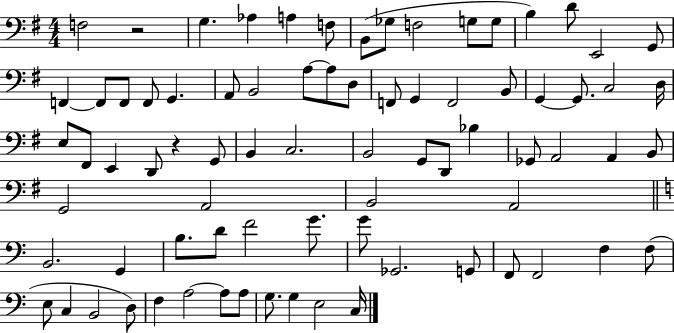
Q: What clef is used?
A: bass